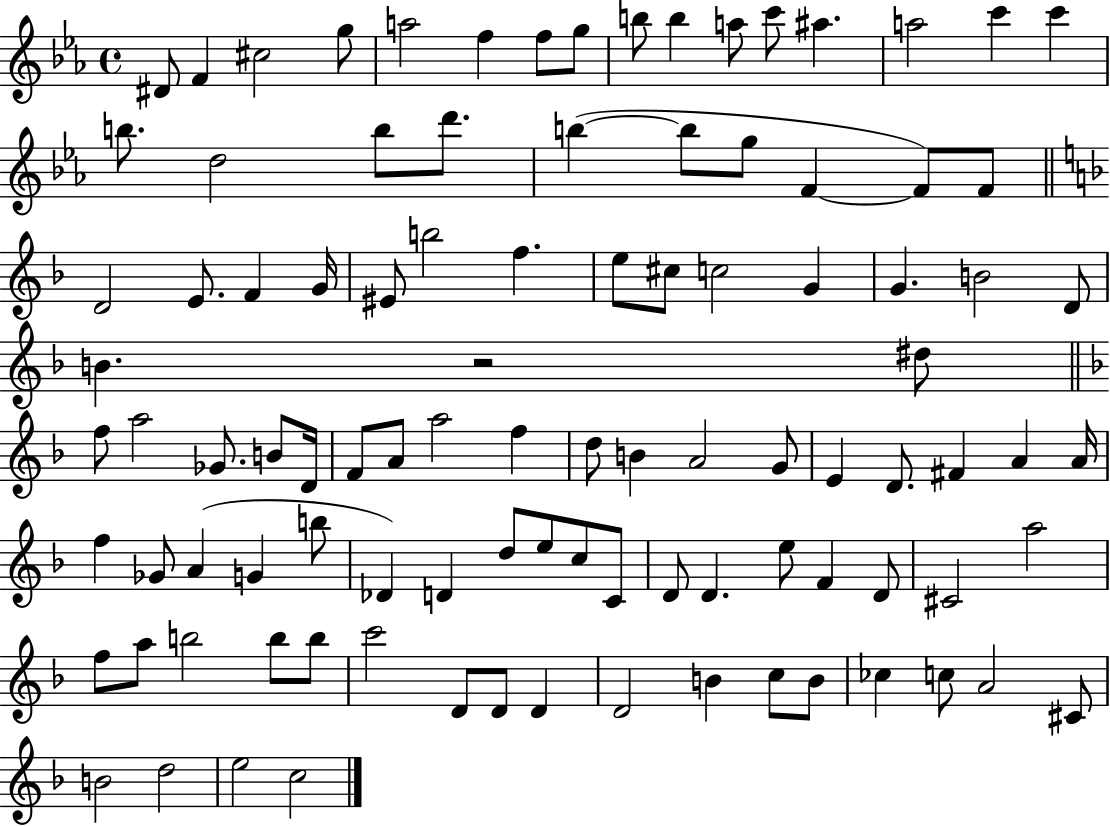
D#4/e F4/q C#5/h G5/e A5/h F5/q F5/e G5/e B5/e B5/q A5/e C6/e A#5/q. A5/h C6/q C6/q B5/e. D5/h B5/e D6/e. B5/q B5/e G5/e F4/q F4/e F4/e D4/h E4/e. F4/q G4/s E#4/e B5/h F5/q. E5/e C#5/e C5/h G4/q G4/q. B4/h D4/e B4/q. R/h D#5/e F5/e A5/h Gb4/e. B4/e D4/s F4/e A4/e A5/h F5/q D5/e B4/q A4/h G4/e E4/q D4/e. F#4/q A4/q A4/s F5/q Gb4/e A4/q G4/q B5/e Db4/q D4/q D5/e E5/e C5/e C4/e D4/e D4/q. E5/e F4/q D4/e C#4/h A5/h F5/e A5/e B5/h B5/e B5/e C6/h D4/e D4/e D4/q D4/h B4/q C5/e B4/e Cb5/q C5/e A4/h C#4/e B4/h D5/h E5/h C5/h